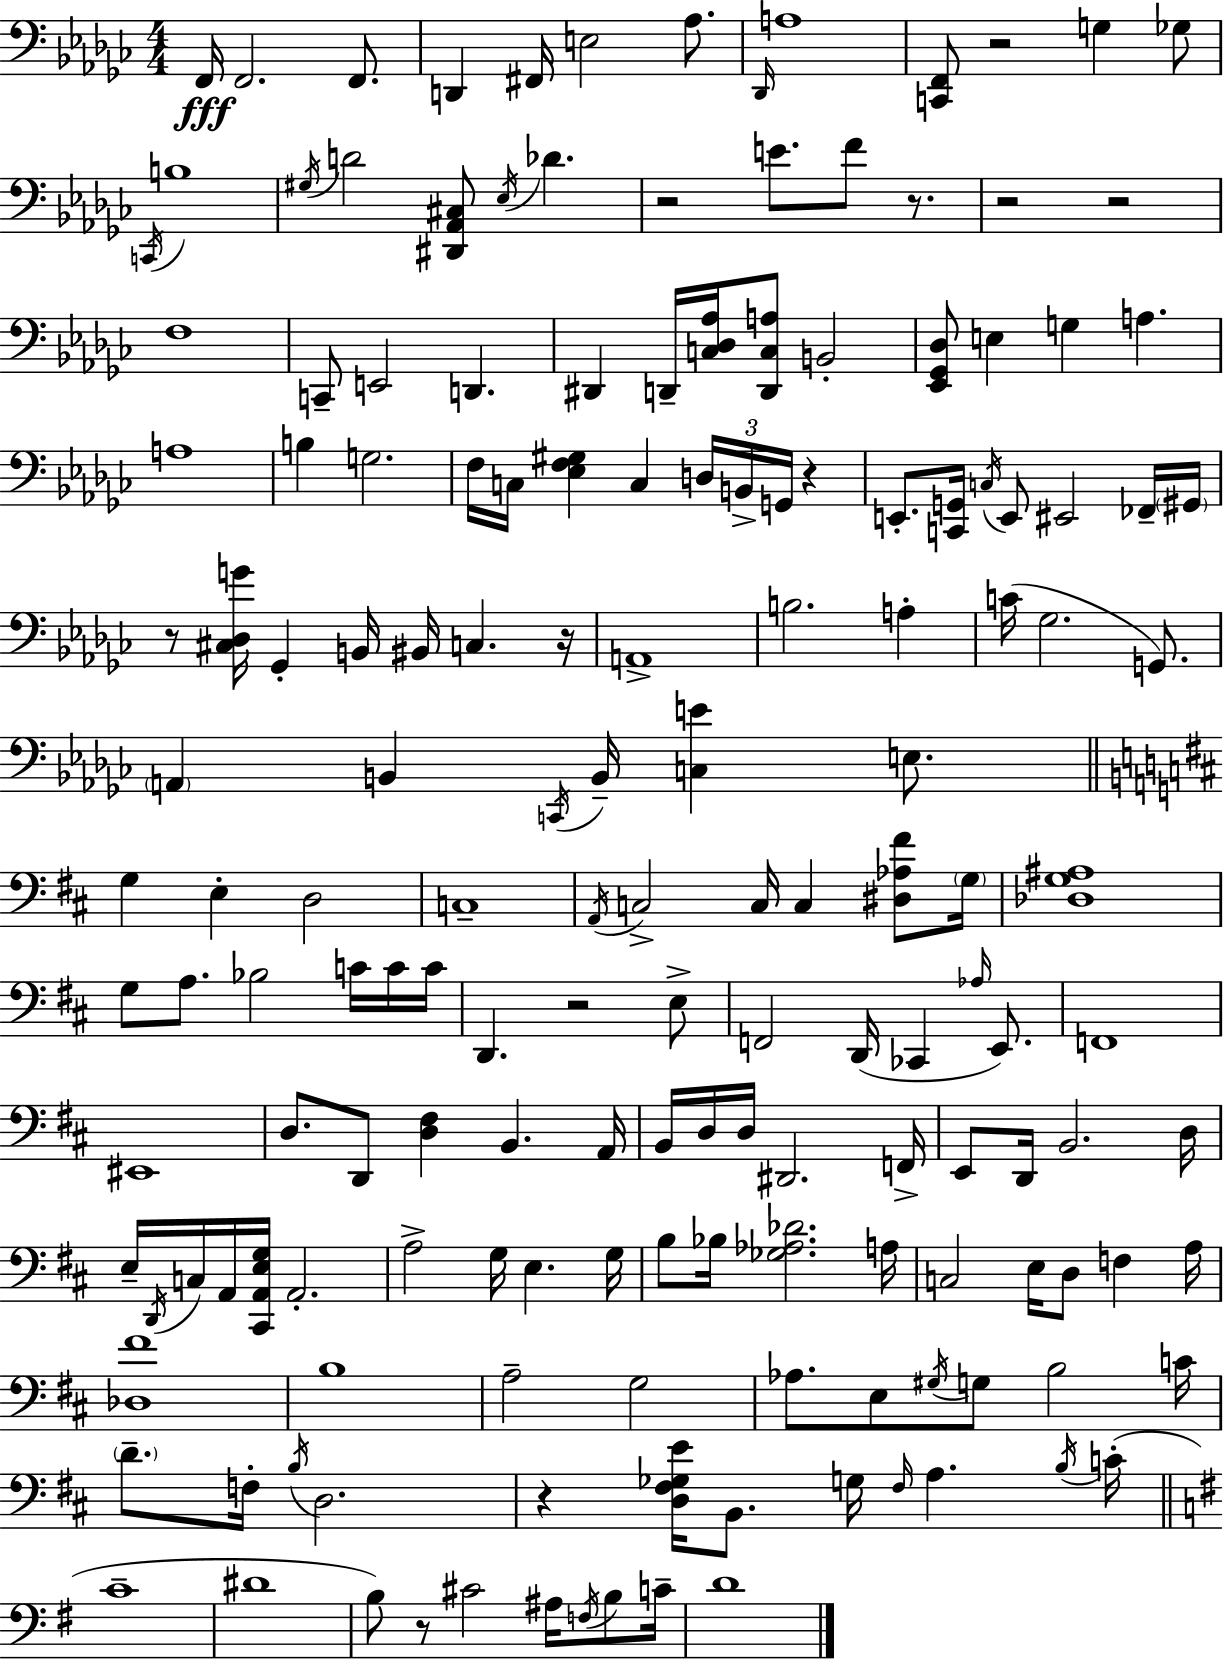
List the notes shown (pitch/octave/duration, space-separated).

F2/s F2/h. F2/e. D2/q F#2/s E3/h Ab3/e. {Db2/s} A3/w [C2,F2]/e R/h G3/q Gb3/e {C2/s} B3/w {G#3/s} D4/h [D#2,Ab2,C#3]/e {Eb3/s} Db4/q. R/h E4/e. F4/e R/e. R/h R/h F3/w C2/e E2/h D2/q. D#2/q D2/s [C3,Db3,Ab3]/s [D2,C3,A3]/e B2/h [Eb2,Gb2,Db3]/e E3/q G3/q A3/q. A3/w B3/q G3/h. F3/s C3/s [Eb3,F3,G#3]/q C3/q 3(D3/s B2/s G2/s) R/q E2/e. [C2,G2]/s {C3/s} E2/e E#2/h Fb2/s G#2/s R/e [C#3,Db3,G4]/s Gb2/q B2/s B#2/s C3/q. R/s A2/w B3/h. A3/q C4/s Gb3/h. G2/e. A2/q B2/q {C2/s} B2/s [C3,E4]/q E3/e. G3/q E3/q D3/h C3/w {A2/s} C3/h C3/s C3/q [D#3,Ab3,F#4]/e G3/s [Db3,G3,A#3]/w G3/e A3/e. Bb3/h C4/s C4/s C4/s D2/q. R/h E3/e F2/h D2/s Cb2/q {Ab3/s} E2/e. F2/w E#2/w D3/e. D2/e [D3,F#3]/q B2/q. A2/s B2/s D3/s D3/s D#2/h. F2/s E2/e D2/s B2/h. D3/s E3/s {D2/s} C3/s A2/s [C#2,A2,E3,G3]/s A2/h. A3/h G3/s E3/q. G3/s B3/e Bb3/s [Gb3,Ab3,Db4]/h. A3/s C3/h E3/s D3/e F3/q A3/s [Db3,F#4]/w B3/w A3/h G3/h Ab3/e. E3/e {G#3/s} G3/e B3/h C4/s D4/e. F3/s {B3/s} D3/h. R/q [D3,F#3,Gb3,E4]/s B2/e. G3/s {F#3/s} A3/q. {B3/s} C4/s C4/w D#4/w B3/e R/e C#4/h A#3/s {F3/s} B3/e C4/s D4/w